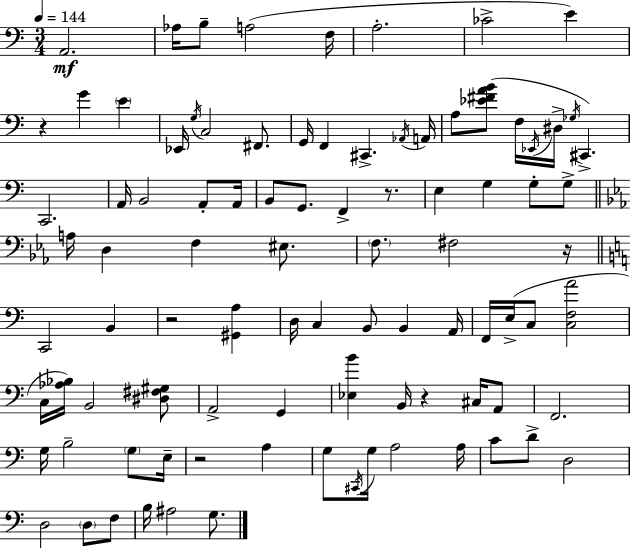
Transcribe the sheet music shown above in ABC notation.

X:1
T:
M:3/4
L:1/8
Q:1/4=144
K:C clef=bass
!mf!A,,6 | _A,/2 !tenuto!B, (=A,4 F,/2 | .A,6 | !accent!_C4 E2) |
z2 G2 E2 | _E,,/2 {/G,/2} C,4 ^F,,3/2 | G,,/2 F,,2 !accent!^C,,3 {/_A,,/2} =A,,/2 | A, ([_E^FAB] =F,/2 {/_E,,/2} !accent!^D,/2 {/_G,/2} !accent!^C,,3) |
C,,6 | A,,/2 B,,4 .A,, A,,/2 | B,, G,,3/2 !accent!F,,2 z3/2 | E,2 G,2 .G, !accent!G, ||
K:Cm clef=bass
=A,/2 D,2 F,2 ^E,3/2 | F,3/2 ^F,4 z/2 ||
K:C clef=bass
C,,4 B,,2 | z4 [^G,,A,]2 | D,/2 C,2 B,, B,,2 A,,/2 | F,,/2 (!accent!E,/2 C, [C,F,A]4 |
C,/2 [_A,_B,]/2) =B,,4 [^D,^F,^G,] | !accent!A,,4 G,,2 | [_E,B]2 B,,/2 z2 ^C,/2 A,, | F,,6 |
G,/2 !tenuto!B,4 G, !tenuto!E,/2 | z4 A,2 | G, {/^C,,/2} G,/2 A,4 A,/2 | C !accent!D D,4 |
D,4 D, F, | B,/2 ^A,4 G,3/2 |]